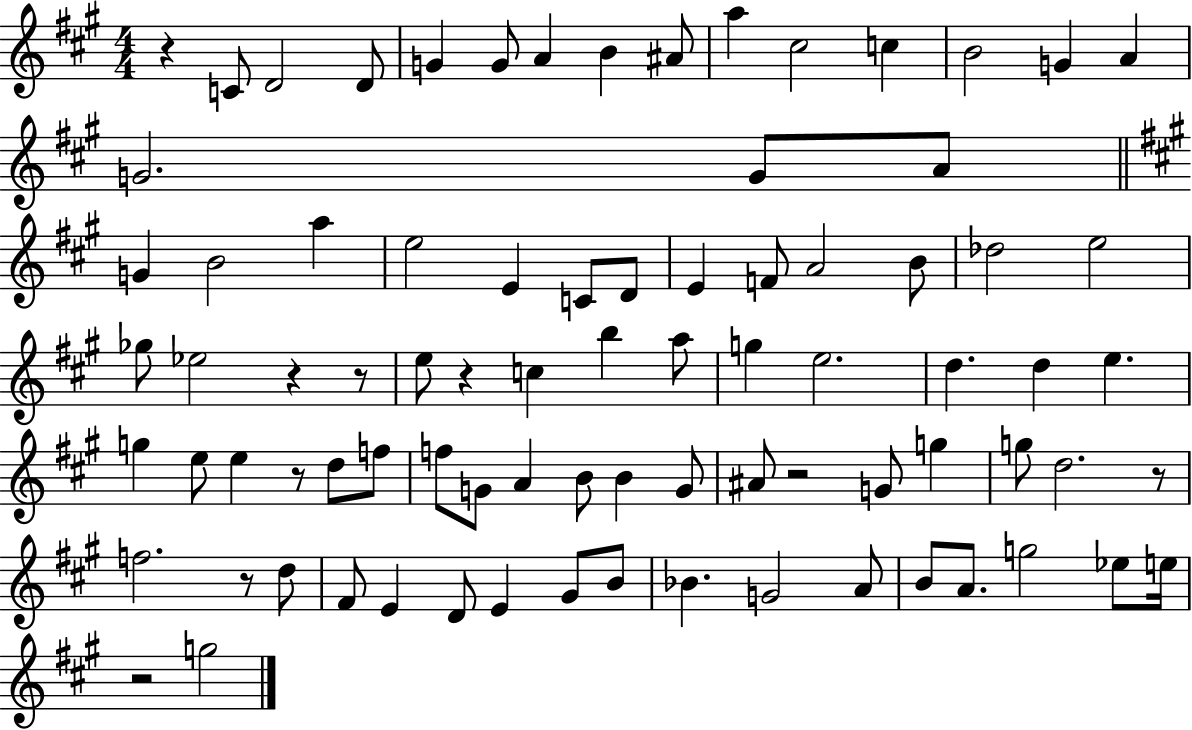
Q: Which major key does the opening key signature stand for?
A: A major